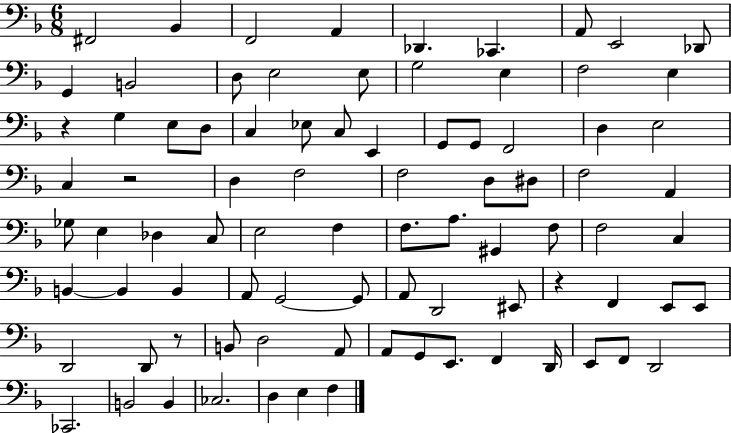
{
  \clef bass
  \numericTimeSignature
  \time 6/8
  \key f \major
  fis,2 bes,4 | f,2 a,4 | des,4. ces,4. | a,8 e,2 des,8 | \break g,4 b,2 | d8 e2 e8 | g2 e4 | f2 e4 | \break r4 g4 e8 d8 | c4 ees8 c8 e,4 | g,8 g,8 f,2 | d4 e2 | \break c4 r2 | d4 f2 | f2 d8 dis8 | f2 a,4 | \break ges8 e4 des4 c8 | e2 f4 | f8. a8. gis,4 f8 | f2 c4 | \break b,4~ b,4 b,4 | a,8 g,2~ g,8 | a,8 d,2 eis,8 | r4 f,4 e,8 e,8 | \break d,2 d,8 r8 | b,8 d2 a,8 | a,8 g,8 e,8. f,4 d,16 | e,8 f,8 d,2 | \break ces,2. | b,2 b,4 | ces2. | d4 e4 f4 | \break \bar "|."
}